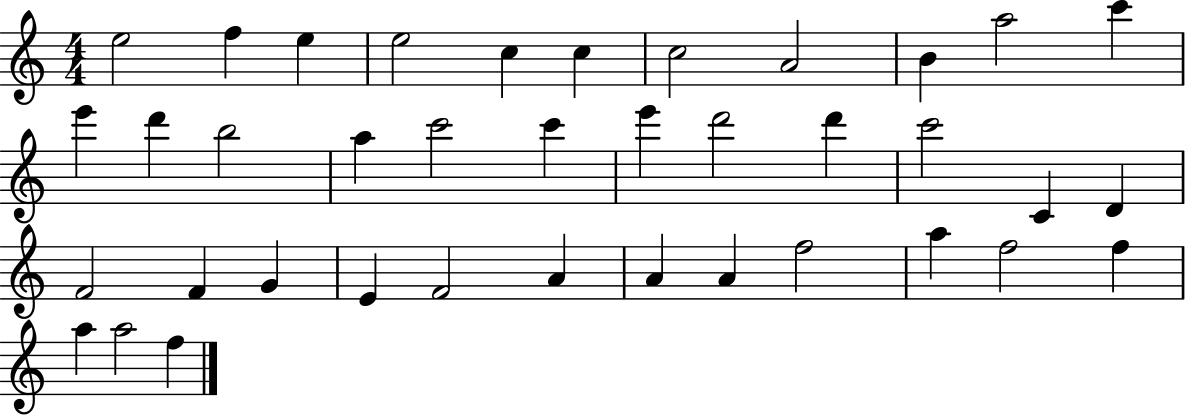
E5/h F5/q E5/q E5/h C5/q C5/q C5/h A4/h B4/q A5/h C6/q E6/q D6/q B5/h A5/q C6/h C6/q E6/q D6/h D6/q C6/h C4/q D4/q F4/h F4/q G4/q E4/q F4/h A4/q A4/q A4/q F5/h A5/q F5/h F5/q A5/q A5/h F5/q